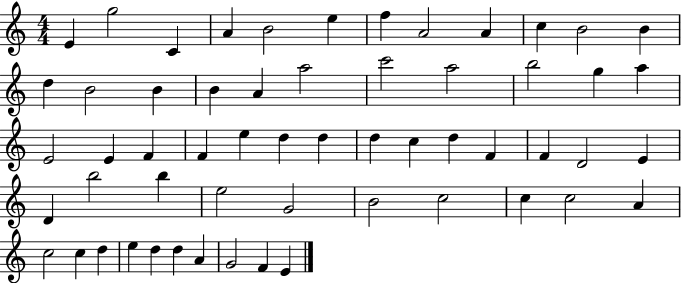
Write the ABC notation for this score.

X:1
T:
M:4/4
L:1/8
K:C
E2 g4 C2 | A2 B4 e2 | f2 A4 A2 | c2 B4 B2 |
d2 B4 B2 | B2 A2 a4 | c'4 a4 | b4 g2 a2 |
E4 E2 F2 | F2 e2 d2 d2 | d2 c2 d2 F2 | F2 D4 E2 |
D2 b4 b2 | e4 G4 | B4 c4 | c2 c4 A2 |
c4 c2 d2 | e2 d2 d2 A2 | G4 F2 E2 |]